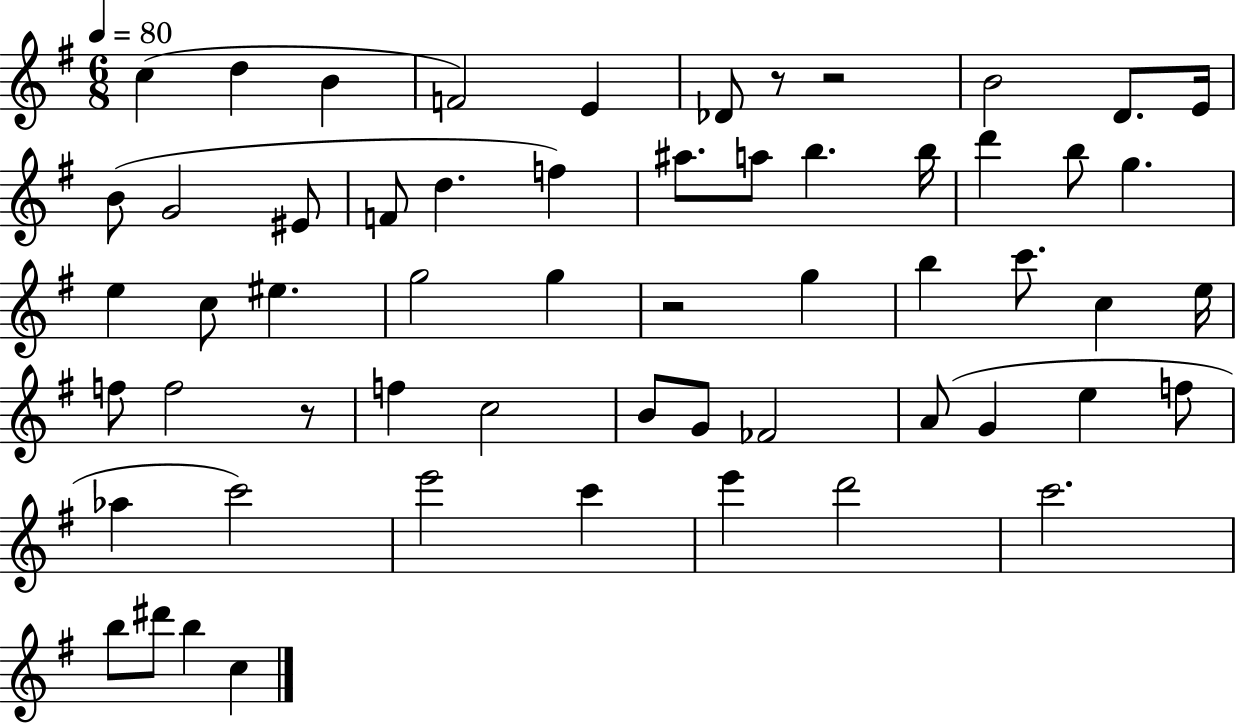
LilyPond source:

{
  \clef treble
  \numericTimeSignature
  \time 6/8
  \key g \major
  \tempo 4 = 80
  c''4( d''4 b'4 | f'2) e'4 | des'8 r8 r2 | b'2 d'8. e'16 | \break b'8( g'2 eis'8 | f'8 d''4. f''4) | ais''8. a''8 b''4. b''16 | d'''4 b''8 g''4. | \break e''4 c''8 eis''4. | g''2 g''4 | r2 g''4 | b''4 c'''8. c''4 e''16 | \break f''8 f''2 r8 | f''4 c''2 | b'8 g'8 fes'2 | a'8( g'4 e''4 f''8 | \break aes''4 c'''2) | e'''2 c'''4 | e'''4 d'''2 | c'''2. | \break b''8 dis'''8 b''4 c''4 | \bar "|."
}